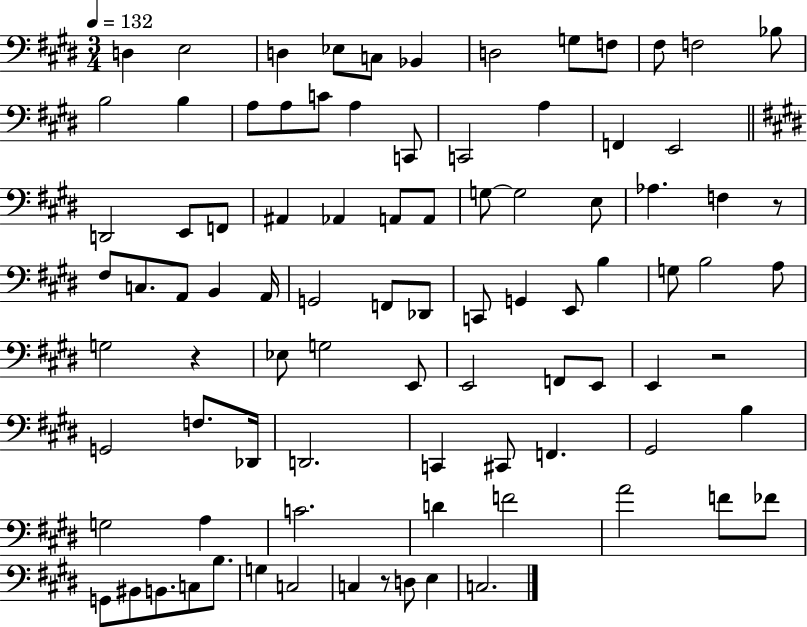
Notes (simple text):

D3/q E3/h D3/q Eb3/e C3/e Bb2/q D3/h G3/e F3/e F#3/e F3/h Bb3/e B3/h B3/q A3/e A3/e C4/e A3/q C2/e C2/h A3/q F2/q E2/h D2/h E2/e F2/e A#2/q Ab2/q A2/e A2/e G3/e G3/h E3/e Ab3/q. F3/q R/e F#3/e C3/e. A2/e B2/q A2/s G2/h F2/e Db2/e C2/e G2/q E2/e B3/q G3/e B3/h A3/e G3/h R/q Eb3/e G3/h E2/e E2/h F2/e E2/e E2/q R/h G2/h F3/e. Db2/s D2/h. C2/q C#2/e F2/q. G#2/h B3/q G3/h A3/q C4/h. D4/q F4/h A4/h F4/e Fb4/e G2/e B#2/e B2/e. C3/e B3/e. G3/q C3/h C3/q R/e D3/e E3/q C3/h.